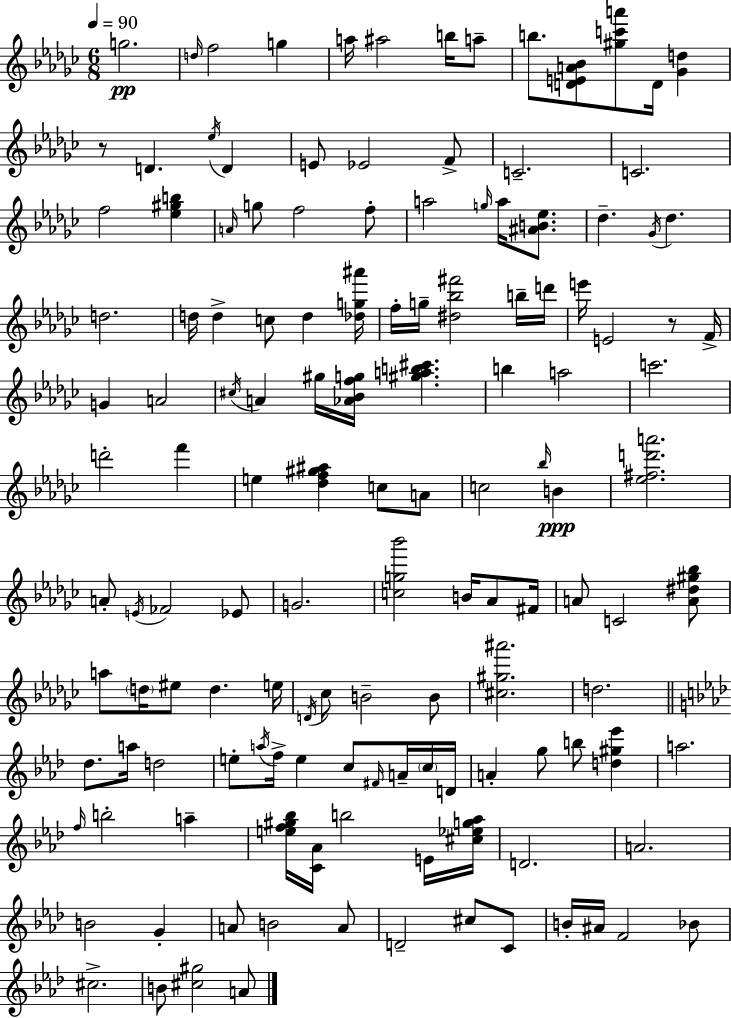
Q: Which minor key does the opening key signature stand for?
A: Eb minor